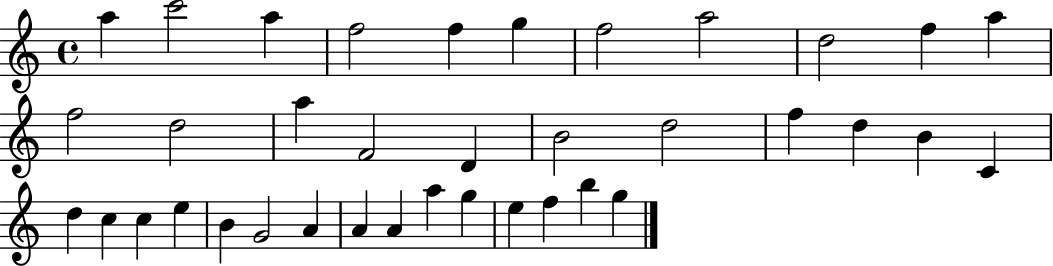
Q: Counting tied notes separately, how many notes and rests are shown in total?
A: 37